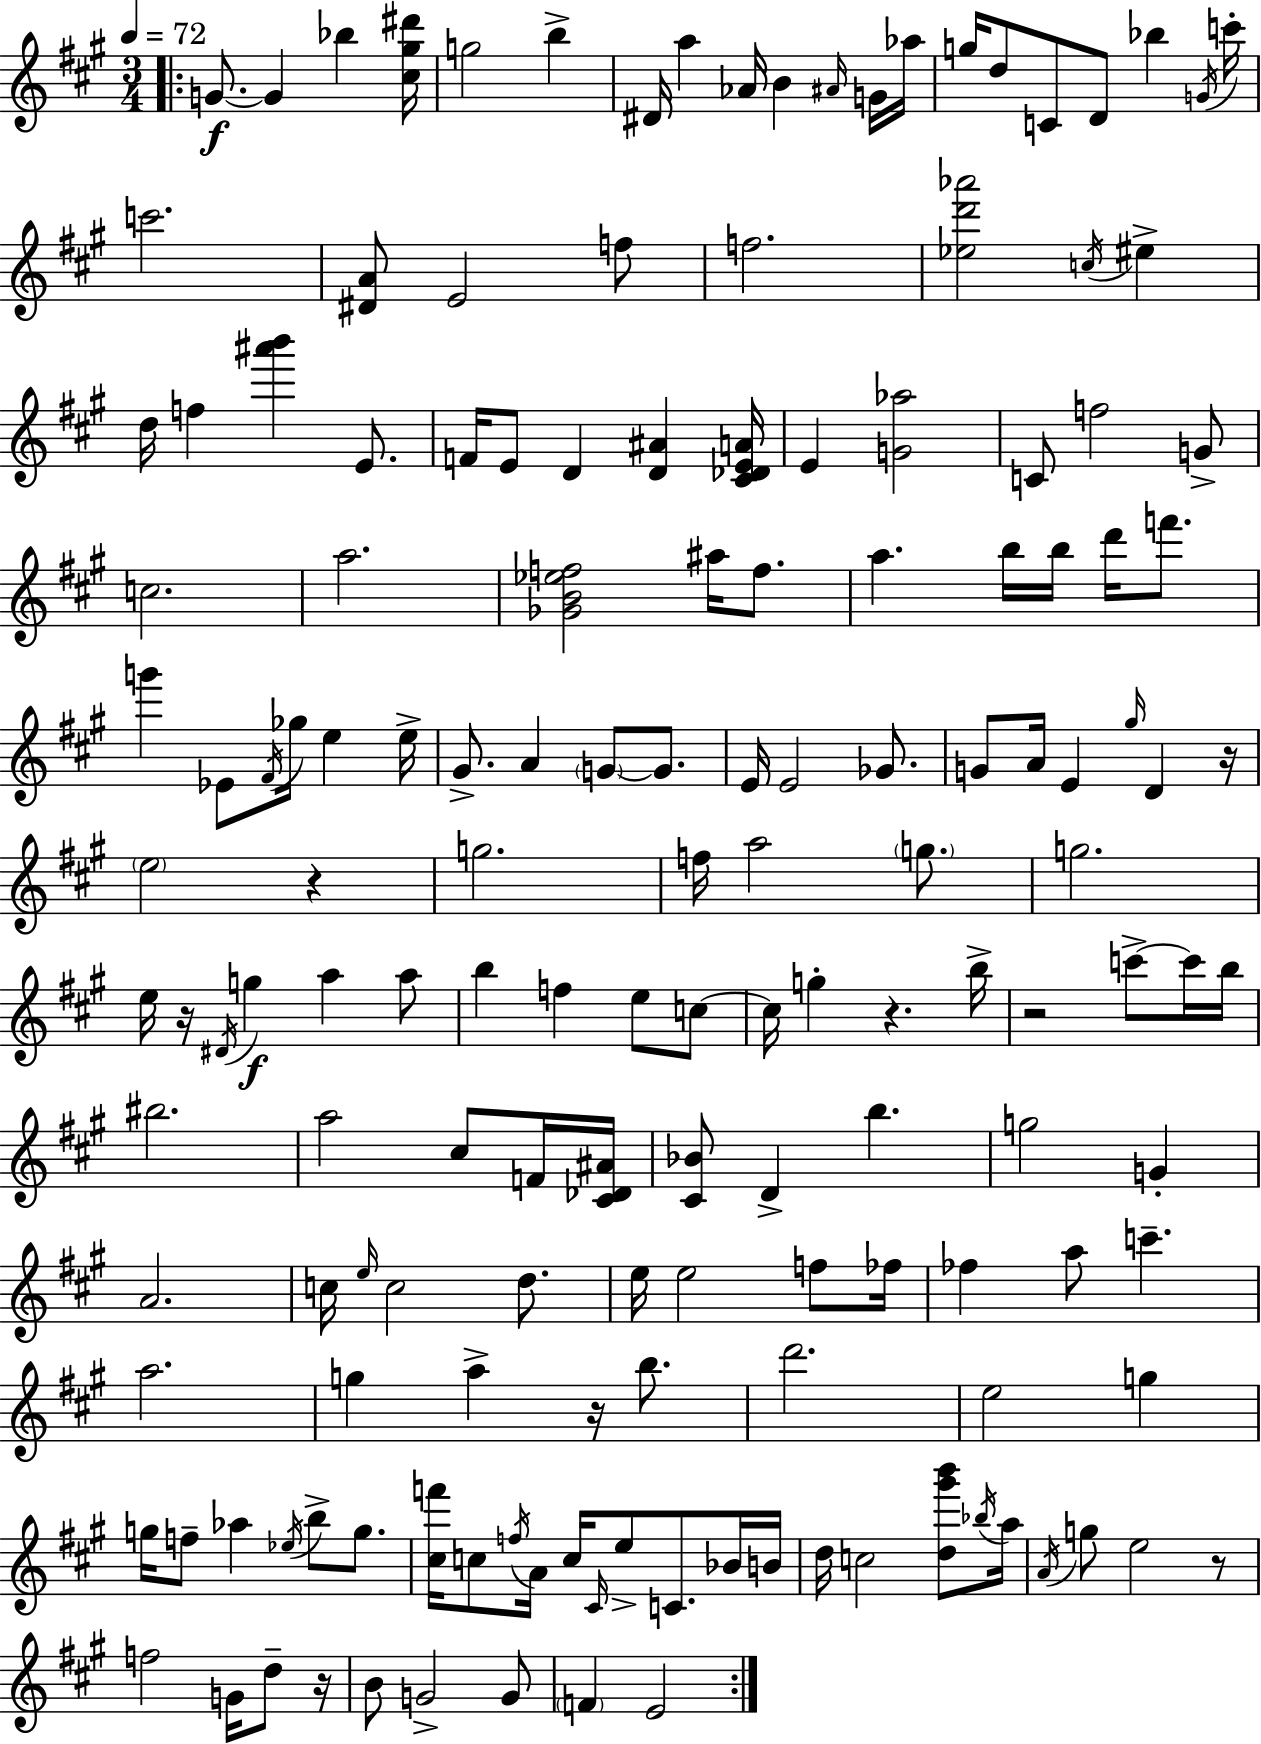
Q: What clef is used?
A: treble